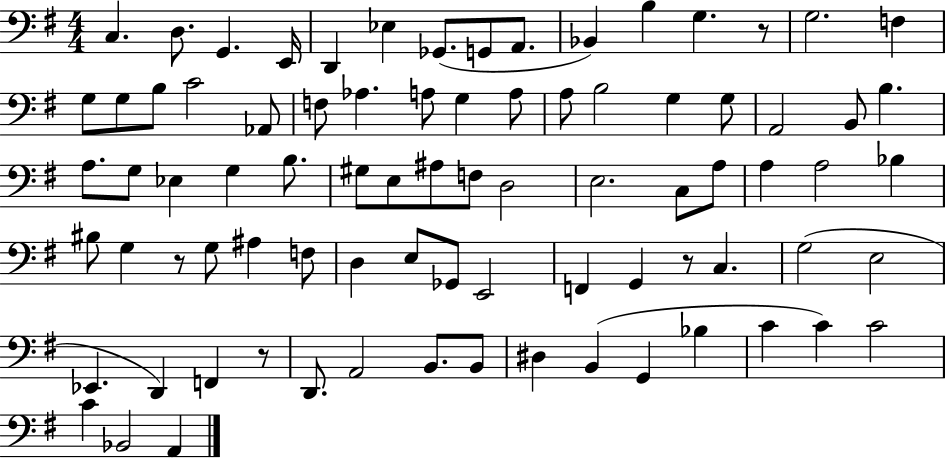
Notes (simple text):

C3/q. D3/e. G2/q. E2/s D2/q Eb3/q Gb2/e. G2/e A2/e. Bb2/q B3/q G3/q. R/e G3/h. F3/q G3/e G3/e B3/e C4/h Ab2/e F3/e Ab3/q. A3/e G3/q A3/e A3/e B3/h G3/q G3/e A2/h B2/e B3/q. A3/e. G3/e Eb3/q G3/q B3/e. G#3/e E3/e A#3/e F3/e D3/h E3/h. C3/e A3/e A3/q A3/h Bb3/q B#3/e G3/q R/e G3/e A#3/q F3/e D3/q E3/e Gb2/e E2/h F2/q G2/q R/e C3/q. G3/h E3/h Eb2/q. D2/q F2/q R/e D2/e. A2/h B2/e. B2/e D#3/q B2/q G2/q Bb3/q C4/q C4/q C4/h C4/q Bb2/h A2/q